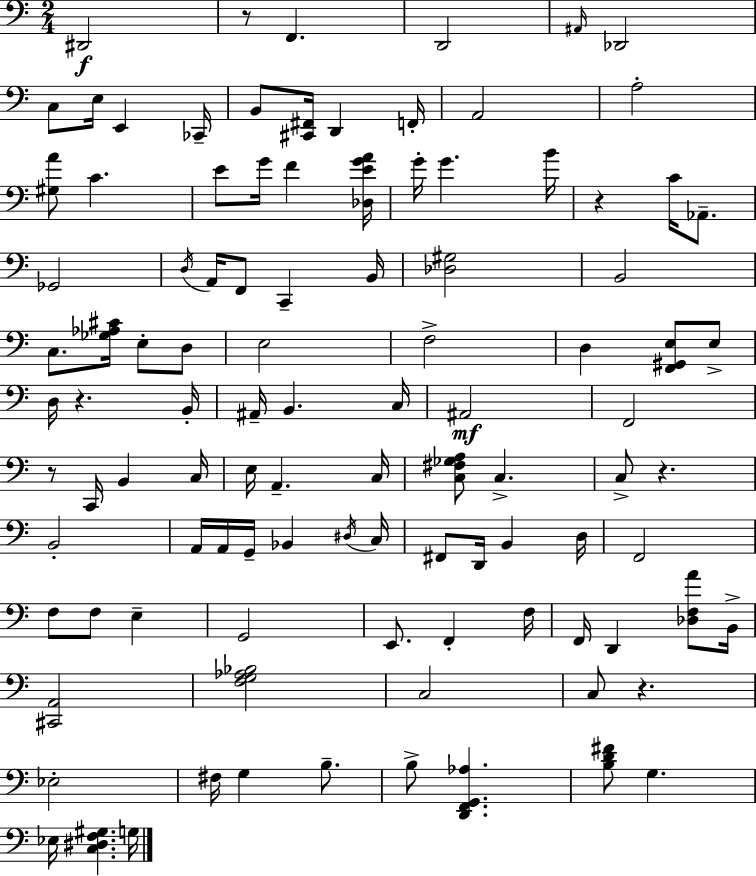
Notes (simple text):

D#2/h R/e F2/q. D2/h {A#2/s} Db2/h C3/e E3/s E2/q Cb2/s B2/e [C#2,F#2]/s D2/q F2/s A2/h A3/h [G#3,A4]/e C4/q. E4/e G4/s F4/q [Db3,E4,G4,A4]/s G4/s G4/q. B4/s R/q C4/s Ab2/e. Gb2/h {D3/s} A2/s F2/e C2/q B2/s [Db3,G#3]/h B2/h C3/e. [Gb3,Ab3,C#4]/s E3/e D3/e E3/h F3/h D3/q [F2,G#2,E3]/e E3/e D3/s R/q. B2/s A#2/s B2/q. C3/s A#2/h F2/h R/e C2/s B2/q C3/s E3/s A2/q. C3/s [C3,F#3,Gb3,A3]/e C3/q. C3/e R/q. B2/h A2/s A2/s G2/s Bb2/q {D#3/s} C3/s F#2/e D2/s B2/q D3/s F2/h F3/e F3/e E3/q G2/h E2/e. F2/q F3/s F2/s D2/q [Db3,F3,A4]/e B2/s [C#2,A2]/h [F3,G3,Ab3,Bb3]/h C3/h C3/e R/q. Eb3/h F#3/s G3/q B3/e. B3/e [D2,F2,G2,Ab3]/q. [B3,D4,F#4]/e G3/q. Eb3/s [C3,D#3,F3,G#3]/q. G3/s